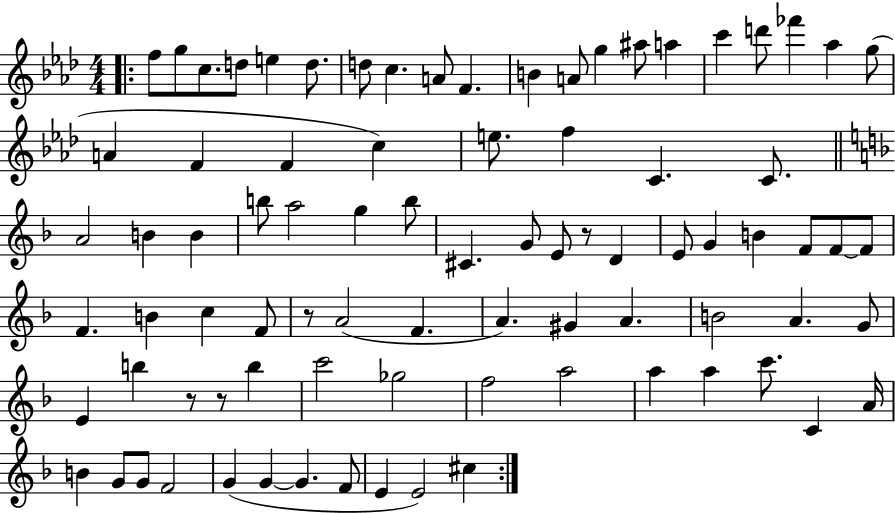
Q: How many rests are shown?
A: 4